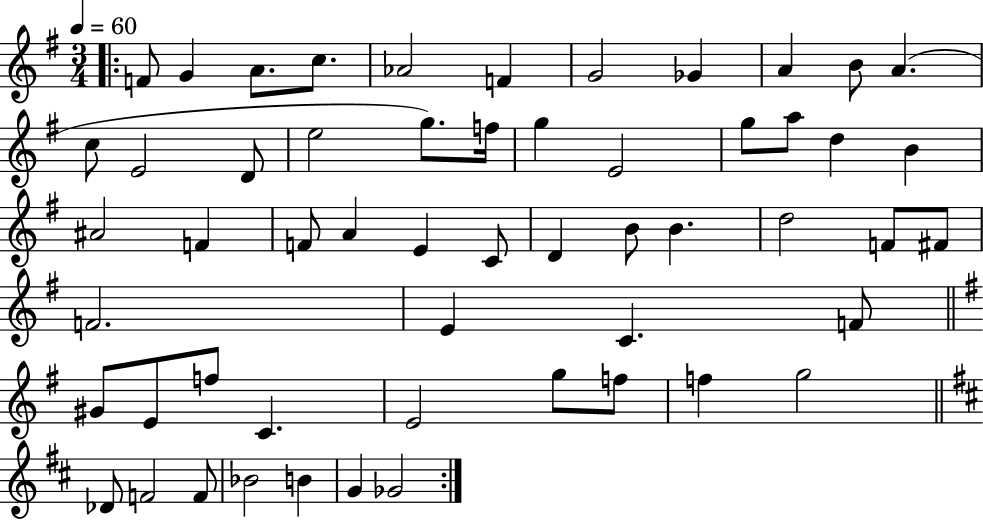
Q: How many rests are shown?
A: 0